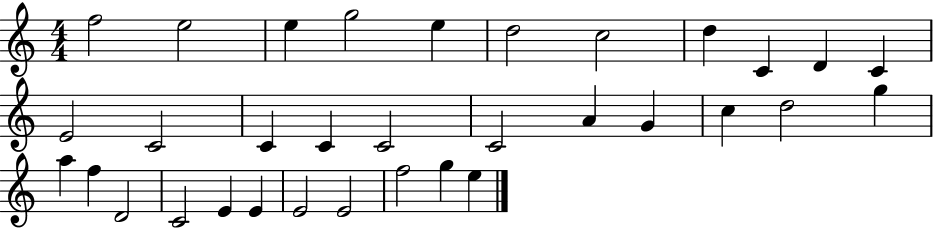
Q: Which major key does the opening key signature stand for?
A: C major